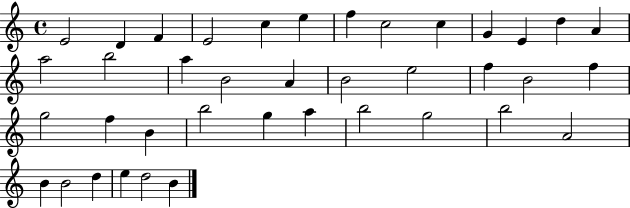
E4/h D4/q F4/q E4/h C5/q E5/q F5/q C5/h C5/q G4/q E4/q D5/q A4/q A5/h B5/h A5/q B4/h A4/q B4/h E5/h F5/q B4/h F5/q G5/h F5/q B4/q B5/h G5/q A5/q B5/h G5/h B5/h A4/h B4/q B4/h D5/q E5/q D5/h B4/q